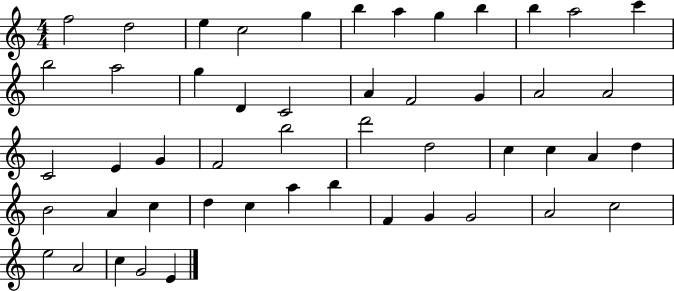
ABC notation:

X:1
T:
M:4/4
L:1/8
K:C
f4 d4 | e2 c4 g2 | b2 a2 g2 b2 | b2 a4 c'2 |
b4 a4 | g2 D2 C4 | A2 F4 G2 | A4 A4 |
C4 E2 G2 | F4 b4 | d'4 d4 | c2 c2 A2 d2 |
B4 A2 c2 | d2 c2 a2 b2 | F2 G2 G4 | A4 c4 |
e4 A4 | c2 G4 E2 |]